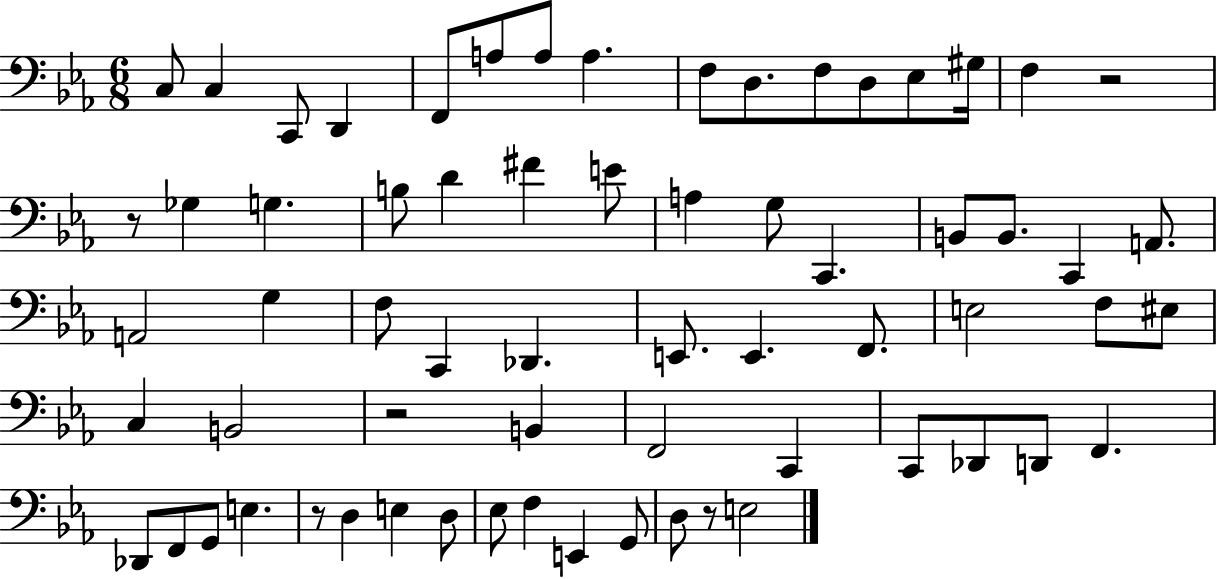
X:1
T:
M:6/8
L:1/8
K:Eb clef=bass
C, C,2 C,, D,,2 | F,, =A, =A, =A,3 | F, D,3/2 F, D, E, ^G,/2 | F,2 z4 |
z _G,2 =G,3 | =B, D2 ^F2 =E | =A,2 G, C,,3 | =B,, =B,,3/2 C,,2 =A,,3/2 |
=A,,4 G,2 | F, C,,2 _D,,3 | =E,,3/2 =E,,3 F,,3/2 | =E,4 F, ^E, |
C,2 =B,,4 | z4 =B,,2 | F,,4 C,,2 | C,, _D,, =D,, F,,3 |
_D,, F,, G,, =E,3 | z D,2 =E,2 D, | E, F,2 =E,,2 G,, | D, z =E,4 |]